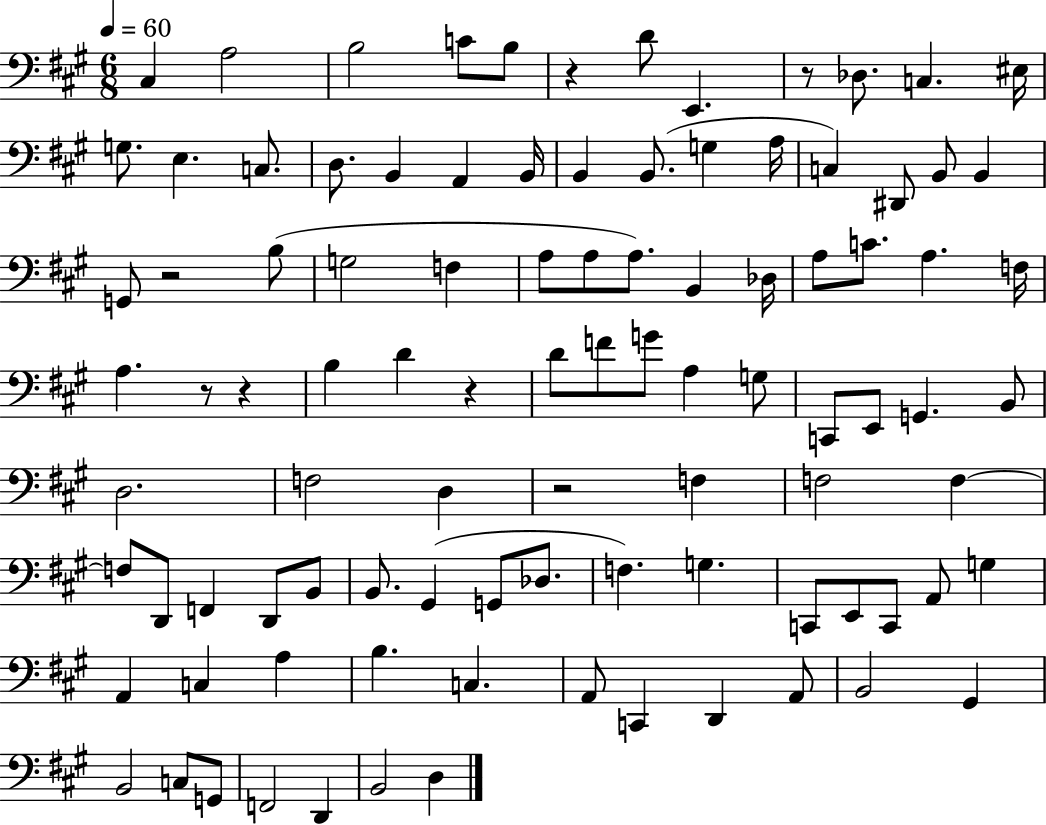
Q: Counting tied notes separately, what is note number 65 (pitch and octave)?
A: Db3